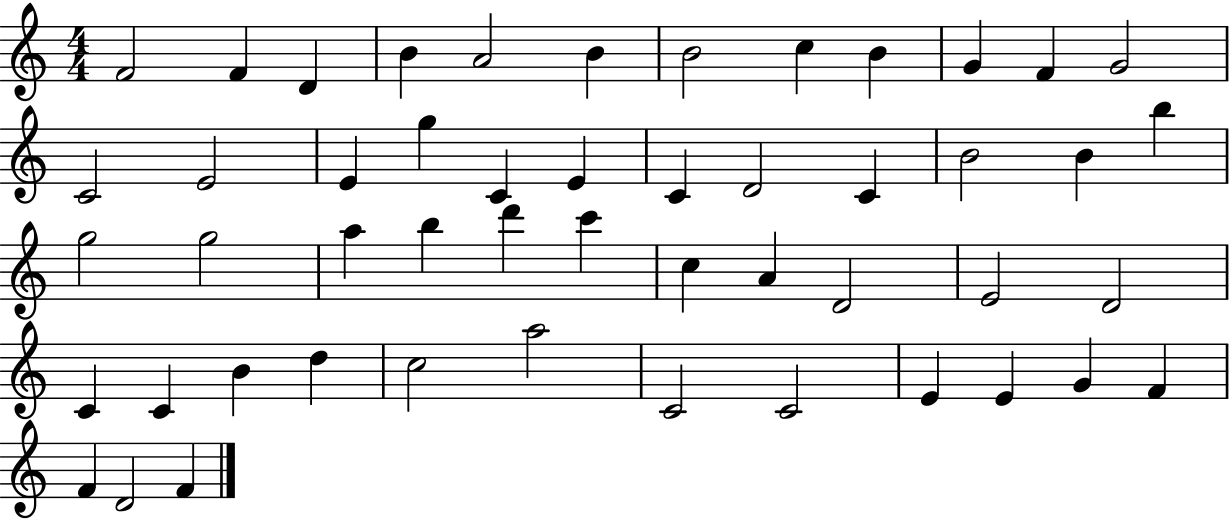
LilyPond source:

{
  \clef treble
  \numericTimeSignature
  \time 4/4
  \key c \major
  f'2 f'4 d'4 | b'4 a'2 b'4 | b'2 c''4 b'4 | g'4 f'4 g'2 | \break c'2 e'2 | e'4 g''4 c'4 e'4 | c'4 d'2 c'4 | b'2 b'4 b''4 | \break g''2 g''2 | a''4 b''4 d'''4 c'''4 | c''4 a'4 d'2 | e'2 d'2 | \break c'4 c'4 b'4 d''4 | c''2 a''2 | c'2 c'2 | e'4 e'4 g'4 f'4 | \break f'4 d'2 f'4 | \bar "|."
}